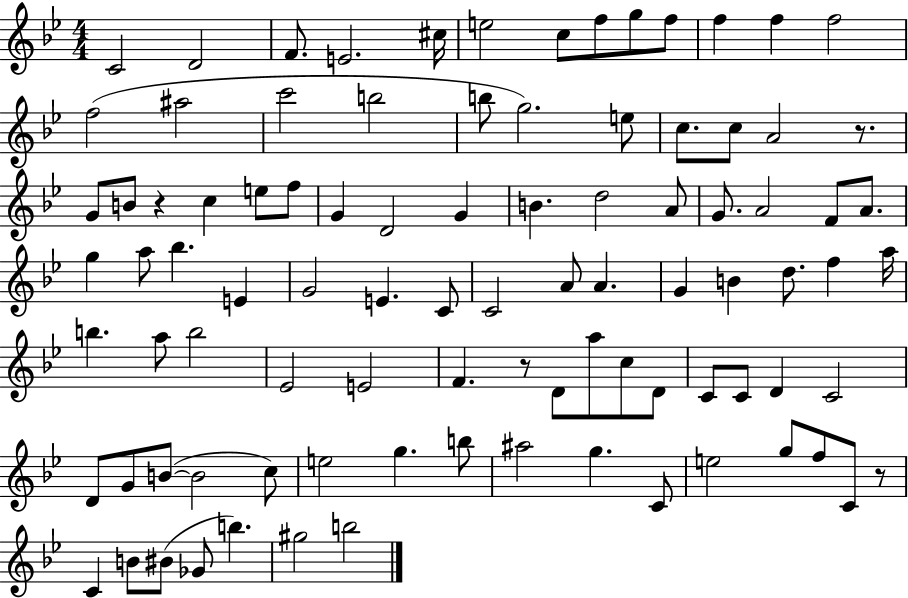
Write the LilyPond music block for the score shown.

{
  \clef treble
  \numericTimeSignature
  \time 4/4
  \key bes \major
  c'2 d'2 | f'8. e'2. cis''16 | e''2 c''8 f''8 g''8 f''8 | f''4 f''4 f''2 | \break f''2( ais''2 | c'''2 b''2 | b''8 g''2.) e''8 | c''8. c''8 a'2 r8. | \break g'8 b'8 r4 c''4 e''8 f''8 | g'4 d'2 g'4 | b'4. d''2 a'8 | g'8. a'2 f'8 a'8. | \break g''4 a''8 bes''4. e'4 | g'2 e'4. c'8 | c'2 a'8 a'4. | g'4 b'4 d''8. f''4 a''16 | \break b''4. a''8 b''2 | ees'2 e'2 | f'4. r8 d'8 a''8 c''8 d'8 | c'8 c'8 d'4 c'2 | \break d'8 g'8 b'8~( b'2 c''8) | e''2 g''4. b''8 | ais''2 g''4. c'8 | e''2 g''8 f''8 c'8 r8 | \break c'4 b'8 bis'8( ges'8 b''4.) | gis''2 b''2 | \bar "|."
}